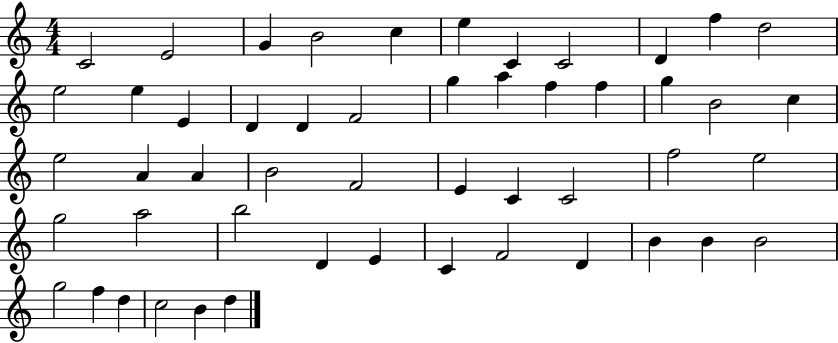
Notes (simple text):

C4/h E4/h G4/q B4/h C5/q E5/q C4/q C4/h D4/q F5/q D5/h E5/h E5/q E4/q D4/q D4/q F4/h G5/q A5/q F5/q F5/q G5/q B4/h C5/q E5/h A4/q A4/q B4/h F4/h E4/q C4/q C4/h F5/h E5/h G5/h A5/h B5/h D4/q E4/q C4/q F4/h D4/q B4/q B4/q B4/h G5/h F5/q D5/q C5/h B4/q D5/q